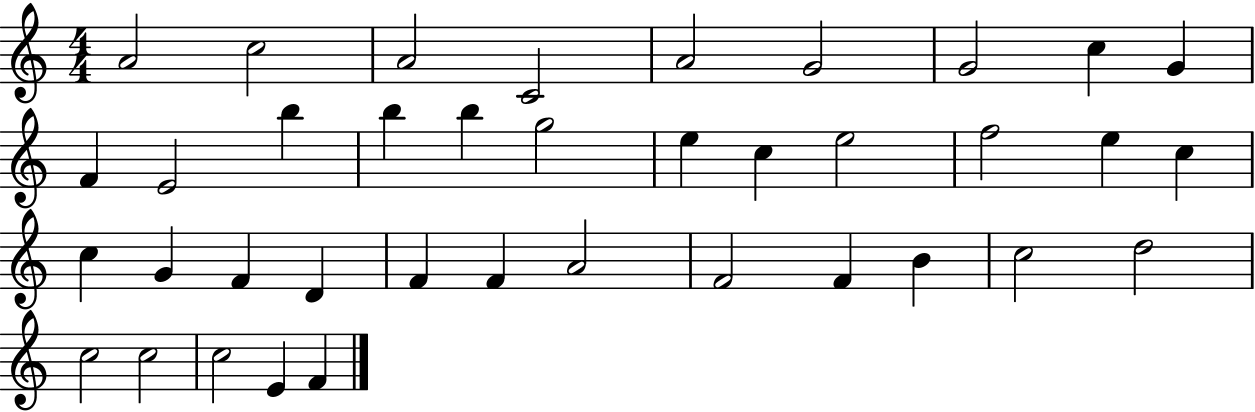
A4/h C5/h A4/h C4/h A4/h G4/h G4/h C5/q G4/q F4/q E4/h B5/q B5/q B5/q G5/h E5/q C5/q E5/h F5/h E5/q C5/q C5/q G4/q F4/q D4/q F4/q F4/q A4/h F4/h F4/q B4/q C5/h D5/h C5/h C5/h C5/h E4/q F4/q